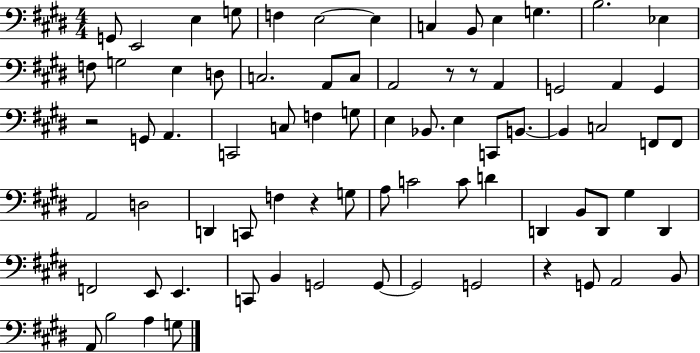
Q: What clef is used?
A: bass